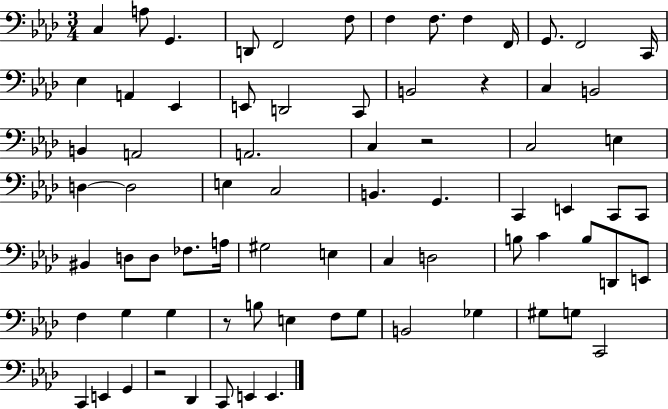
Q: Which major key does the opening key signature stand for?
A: Ab major